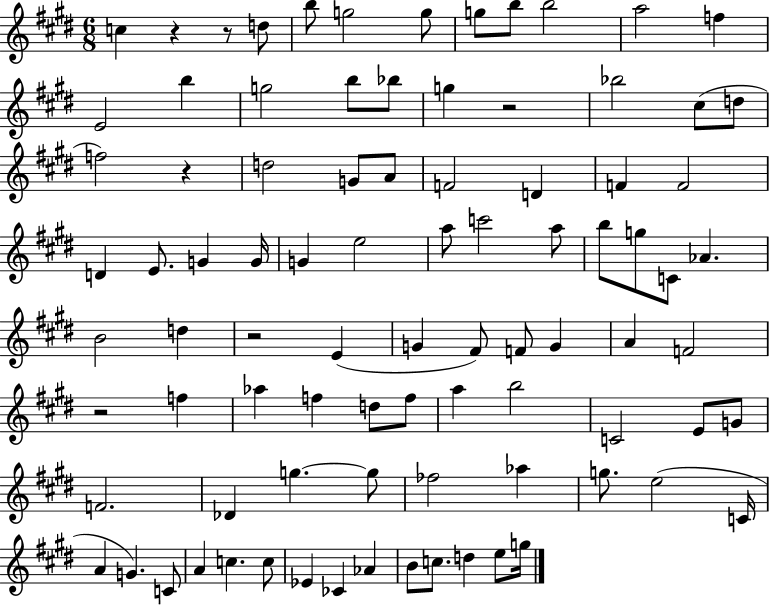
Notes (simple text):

C5/q R/q R/e D5/e B5/e G5/h G5/e G5/e B5/e B5/h A5/h F5/q E4/h B5/q G5/h B5/e Bb5/e G5/q R/h Bb5/h C#5/e D5/e F5/h R/q D5/h G4/e A4/e F4/h D4/q F4/q F4/h D4/q E4/e. G4/q G4/s G4/q E5/h A5/e C6/h A5/e B5/e G5/e C4/e Ab4/q. B4/h D5/q R/h E4/q G4/q F#4/e F4/e G4/q A4/q F4/h R/h F5/q Ab5/q F5/q D5/e F5/e A5/q B5/h C4/h E4/e G4/e F4/h. Db4/q G5/q. G5/e Fb5/h Ab5/q G5/e. E5/h C4/s A4/q G4/q. C4/e A4/q C5/q. C5/e Eb4/q Cb4/q Ab4/q B4/e C5/e. D5/q E5/e G5/s